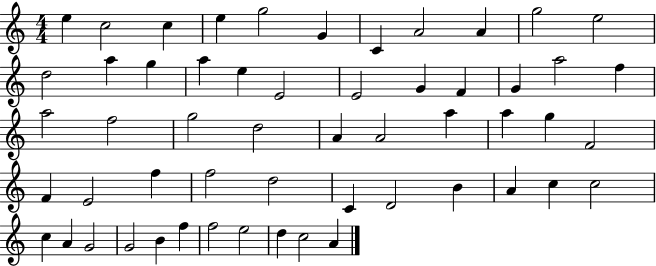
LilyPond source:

{
  \clef treble
  \numericTimeSignature
  \time 4/4
  \key c \major
  e''4 c''2 c''4 | e''4 g''2 g'4 | c'4 a'2 a'4 | g''2 e''2 | \break d''2 a''4 g''4 | a''4 e''4 e'2 | e'2 g'4 f'4 | g'4 a''2 f''4 | \break a''2 f''2 | g''2 d''2 | a'4 a'2 a''4 | a''4 g''4 f'2 | \break f'4 e'2 f''4 | f''2 d''2 | c'4 d'2 b'4 | a'4 c''4 c''2 | \break c''4 a'4 g'2 | g'2 b'4 f''4 | f''2 e''2 | d''4 c''2 a'4 | \break \bar "|."
}